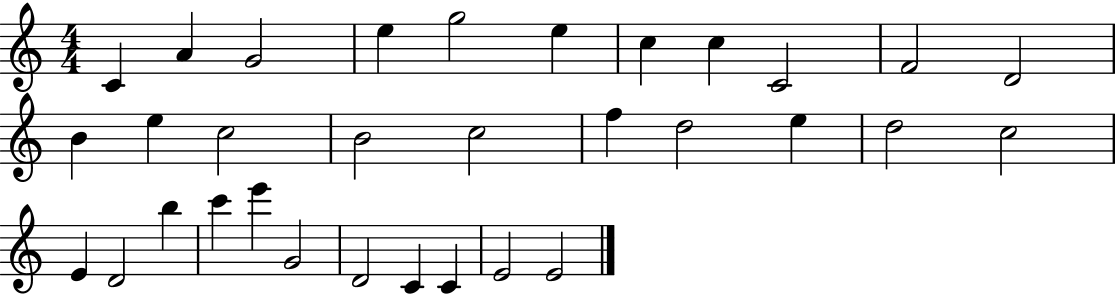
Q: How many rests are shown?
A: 0